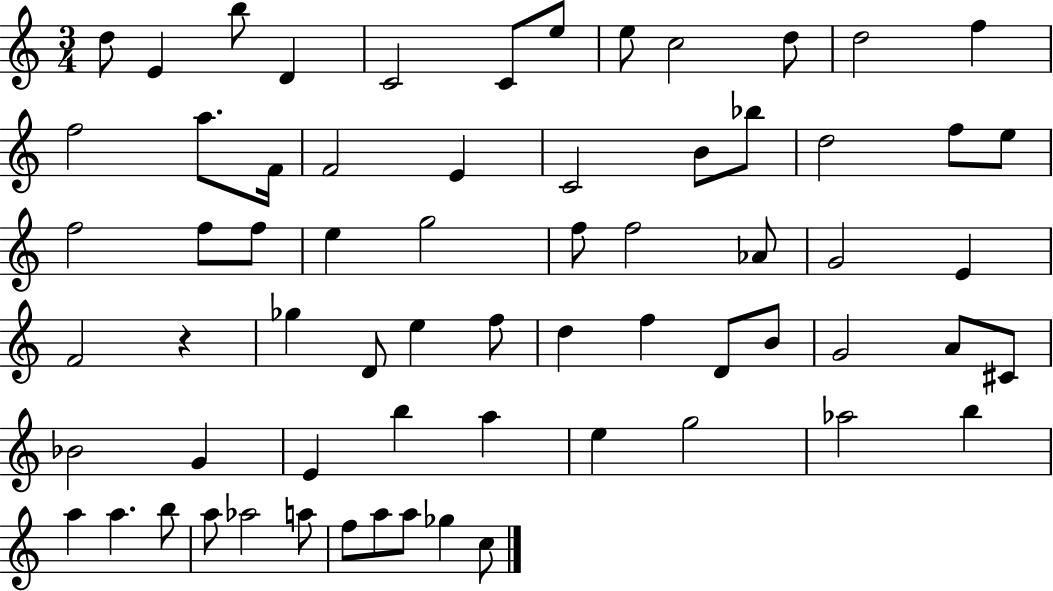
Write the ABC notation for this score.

X:1
T:
M:3/4
L:1/8
K:C
d E2 b D2 | C4 C e | e c4 d | d4 f2 |
f4 a3/2 F/2 | F4 E2 | C4 B _b | d4 f e |
f4 f f | e2 g4 | f f4 _A | G4 E2 |
F4 z2 | _g2 D e2 f | d2 f2 D B | G4 A ^C |
_B4 G2 | E2 b2 a2 | e2 g4 | _a4 b2 |
a2 a3 b | a _a4 =a | f a a _g2 c |]